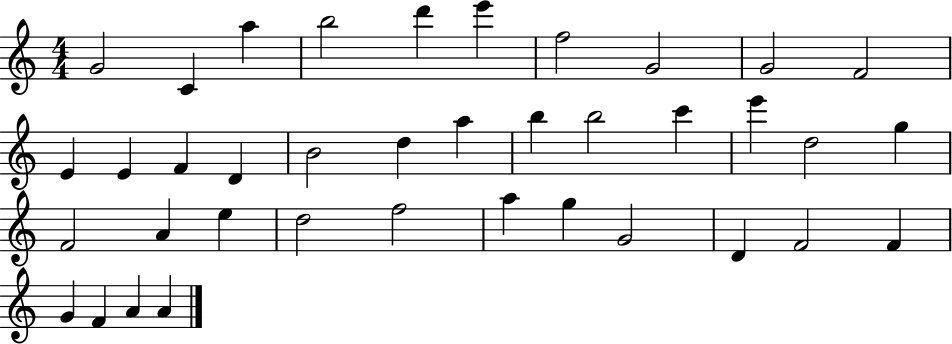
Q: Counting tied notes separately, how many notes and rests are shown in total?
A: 38